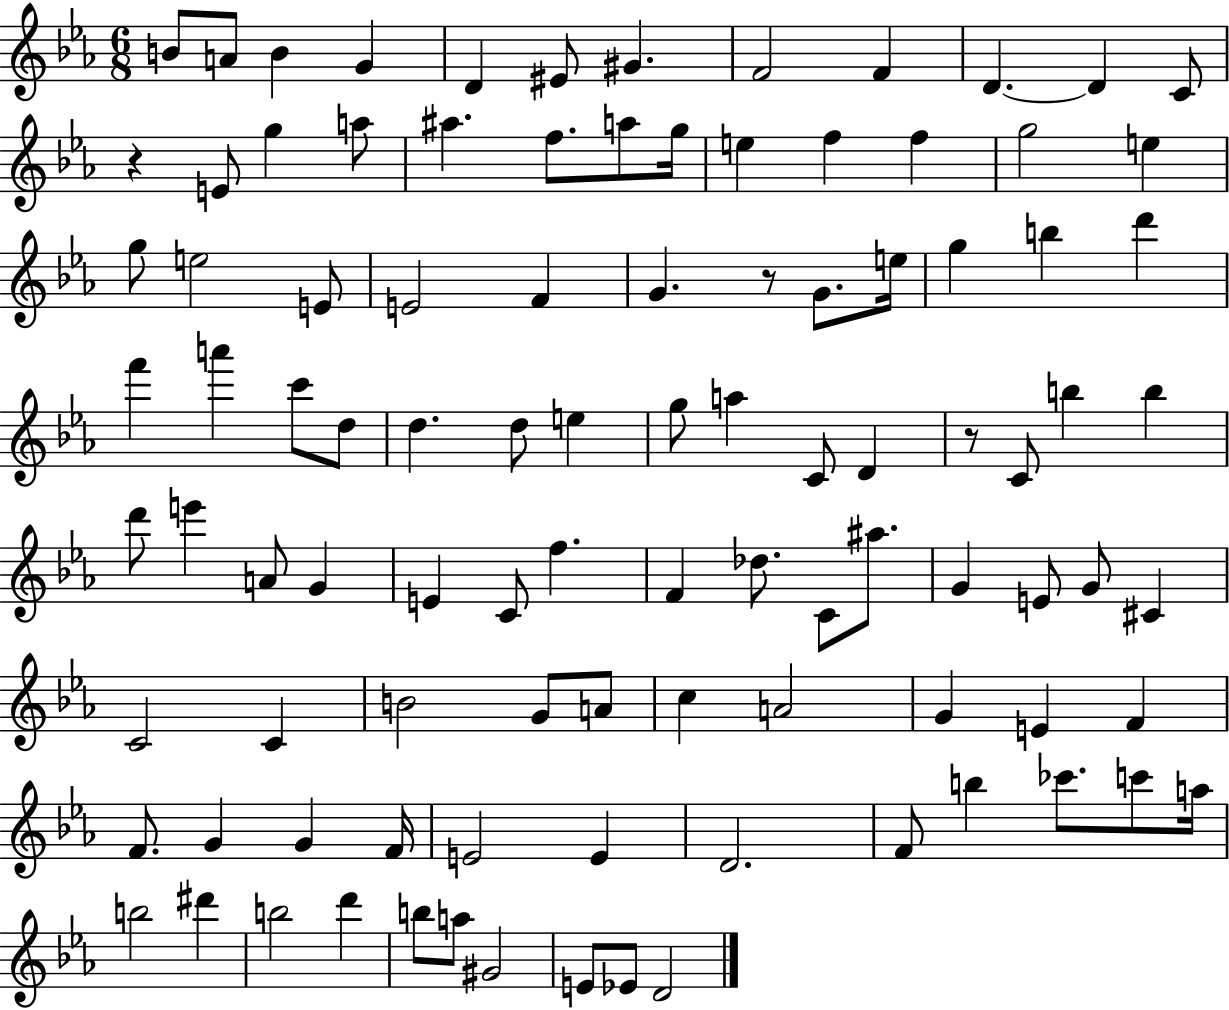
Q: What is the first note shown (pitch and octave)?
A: B4